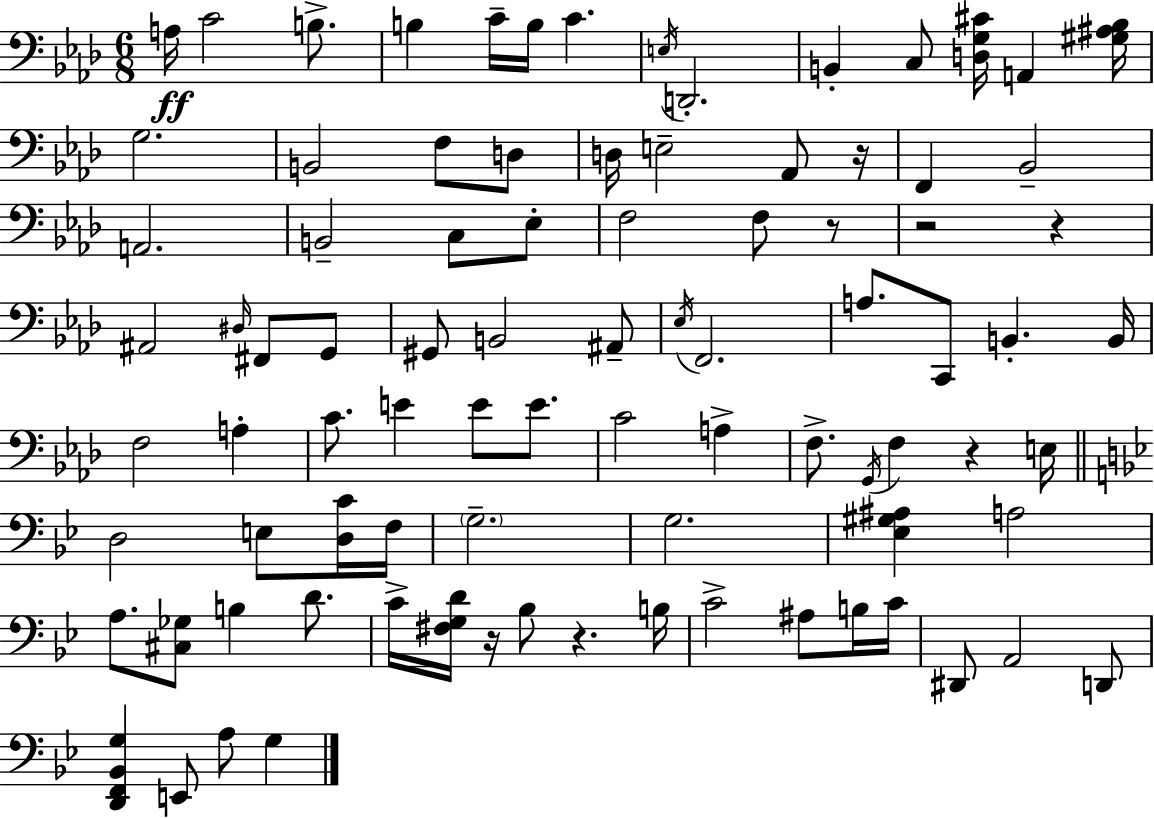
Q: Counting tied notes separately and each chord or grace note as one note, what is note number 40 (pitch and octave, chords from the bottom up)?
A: C2